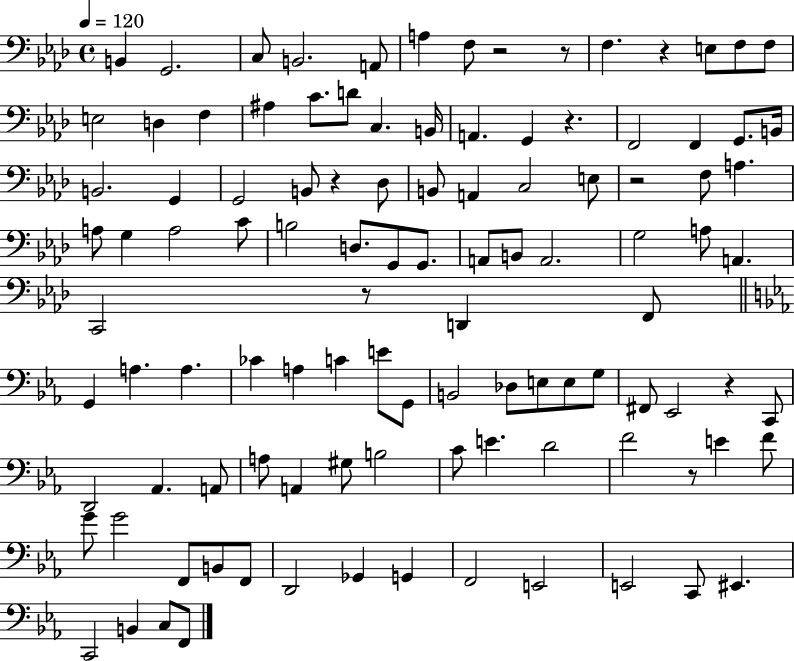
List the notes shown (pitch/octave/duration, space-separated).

B2/q G2/h. C3/e B2/h. A2/e A3/q F3/e R/h R/e F3/q. R/q E3/e F3/e F3/e E3/h D3/q F3/q A#3/q C4/e. D4/e C3/q. B2/s A2/q. G2/q R/q. F2/h F2/q G2/e. B2/s B2/h. G2/q G2/h B2/e R/q Db3/e B2/e A2/q C3/h E3/e R/h F3/e A3/q. A3/e G3/q A3/h C4/e B3/h D3/e. G2/e G2/e. A2/e B2/e A2/h. G3/h A3/e A2/q. C2/h R/e D2/q F2/e G2/q A3/q. A3/q. Cb4/q A3/q C4/q E4/e G2/e B2/h Db3/e E3/e E3/e G3/e F#2/e Eb2/h R/q C2/e D2/h Ab2/q. A2/e A3/e A2/q G#3/e B3/h C4/e E4/q. D4/h F4/h R/e E4/q F4/e G4/e G4/h F2/e B2/e F2/e D2/h Gb2/q G2/q F2/h E2/h E2/h C2/e E#2/q. C2/h B2/q C3/e F2/e